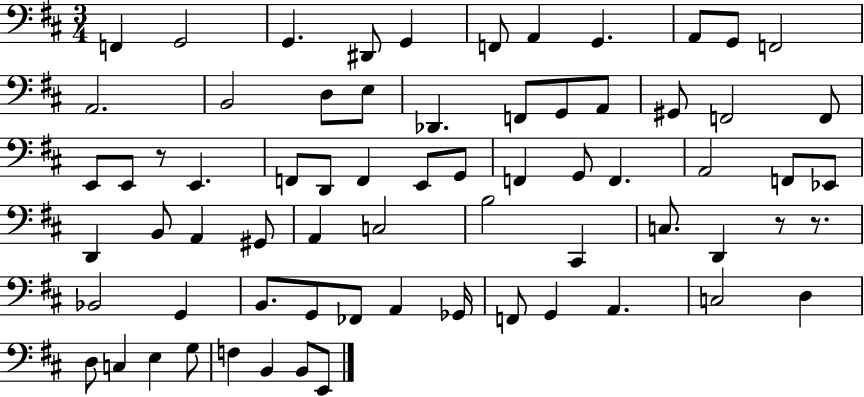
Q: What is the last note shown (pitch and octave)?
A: E2